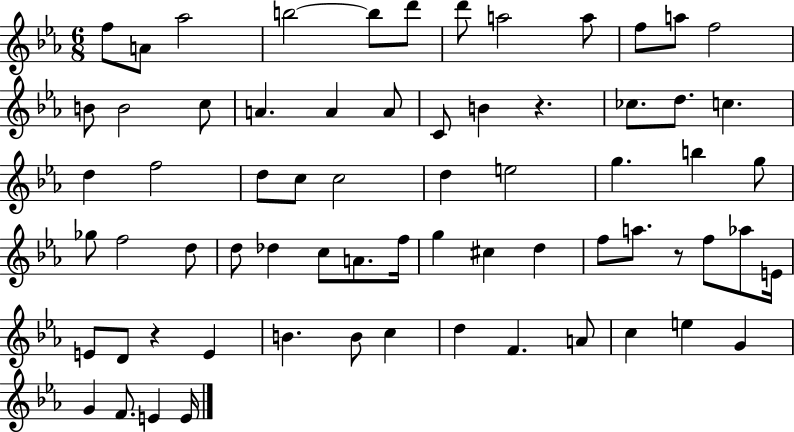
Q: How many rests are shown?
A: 3